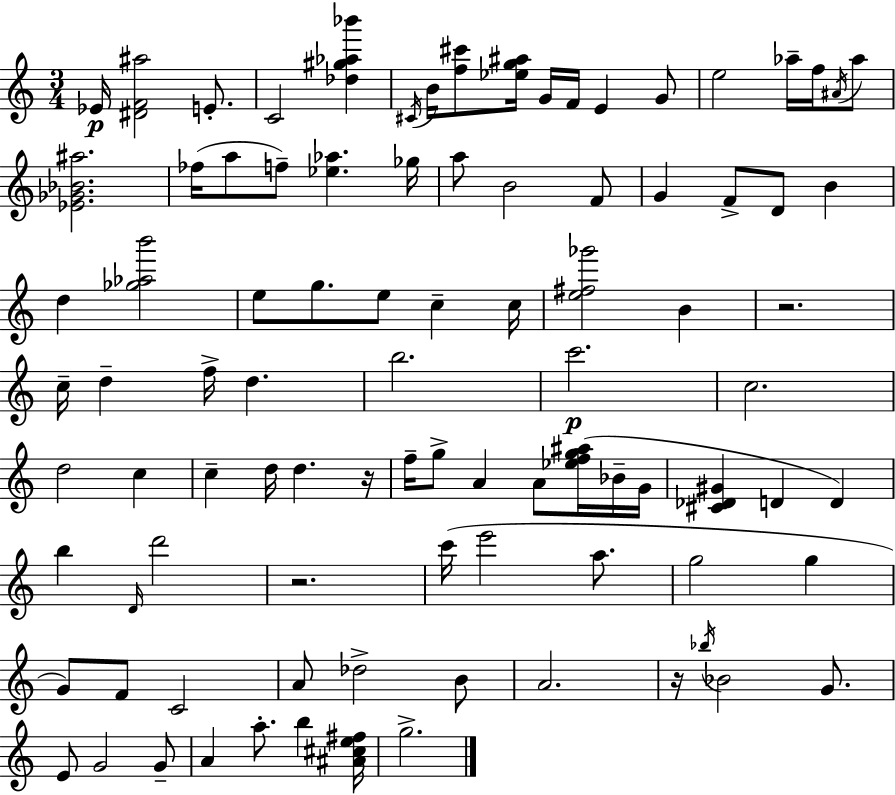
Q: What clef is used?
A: treble